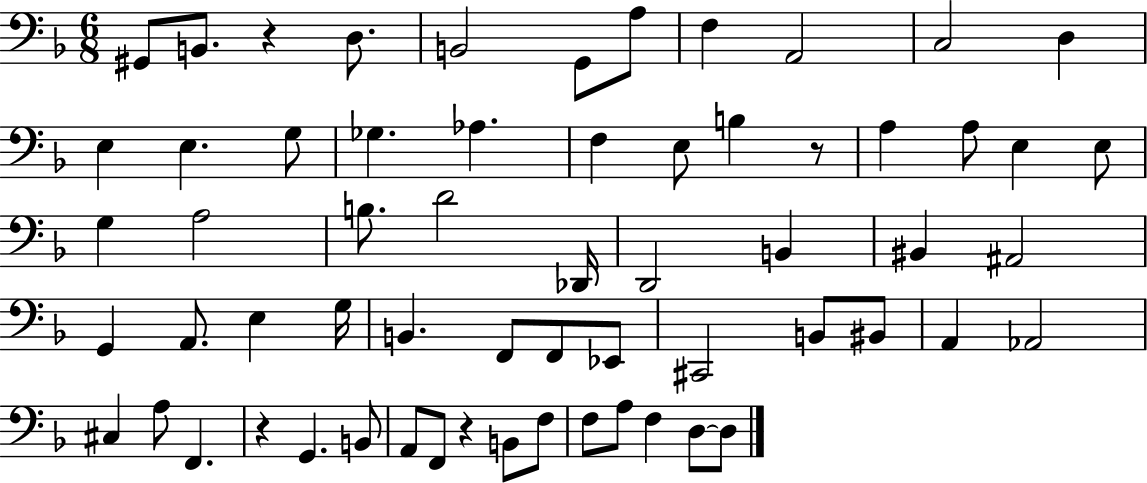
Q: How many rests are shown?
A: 4